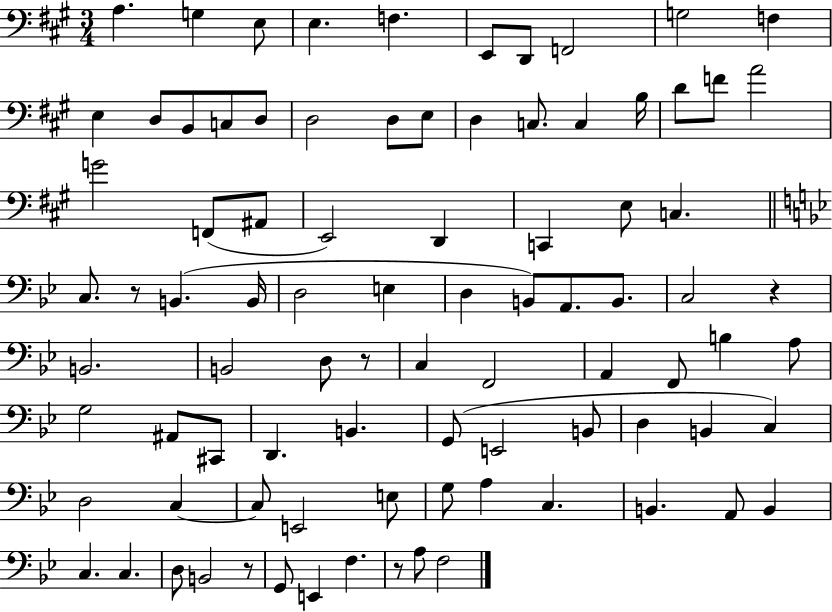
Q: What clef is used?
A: bass